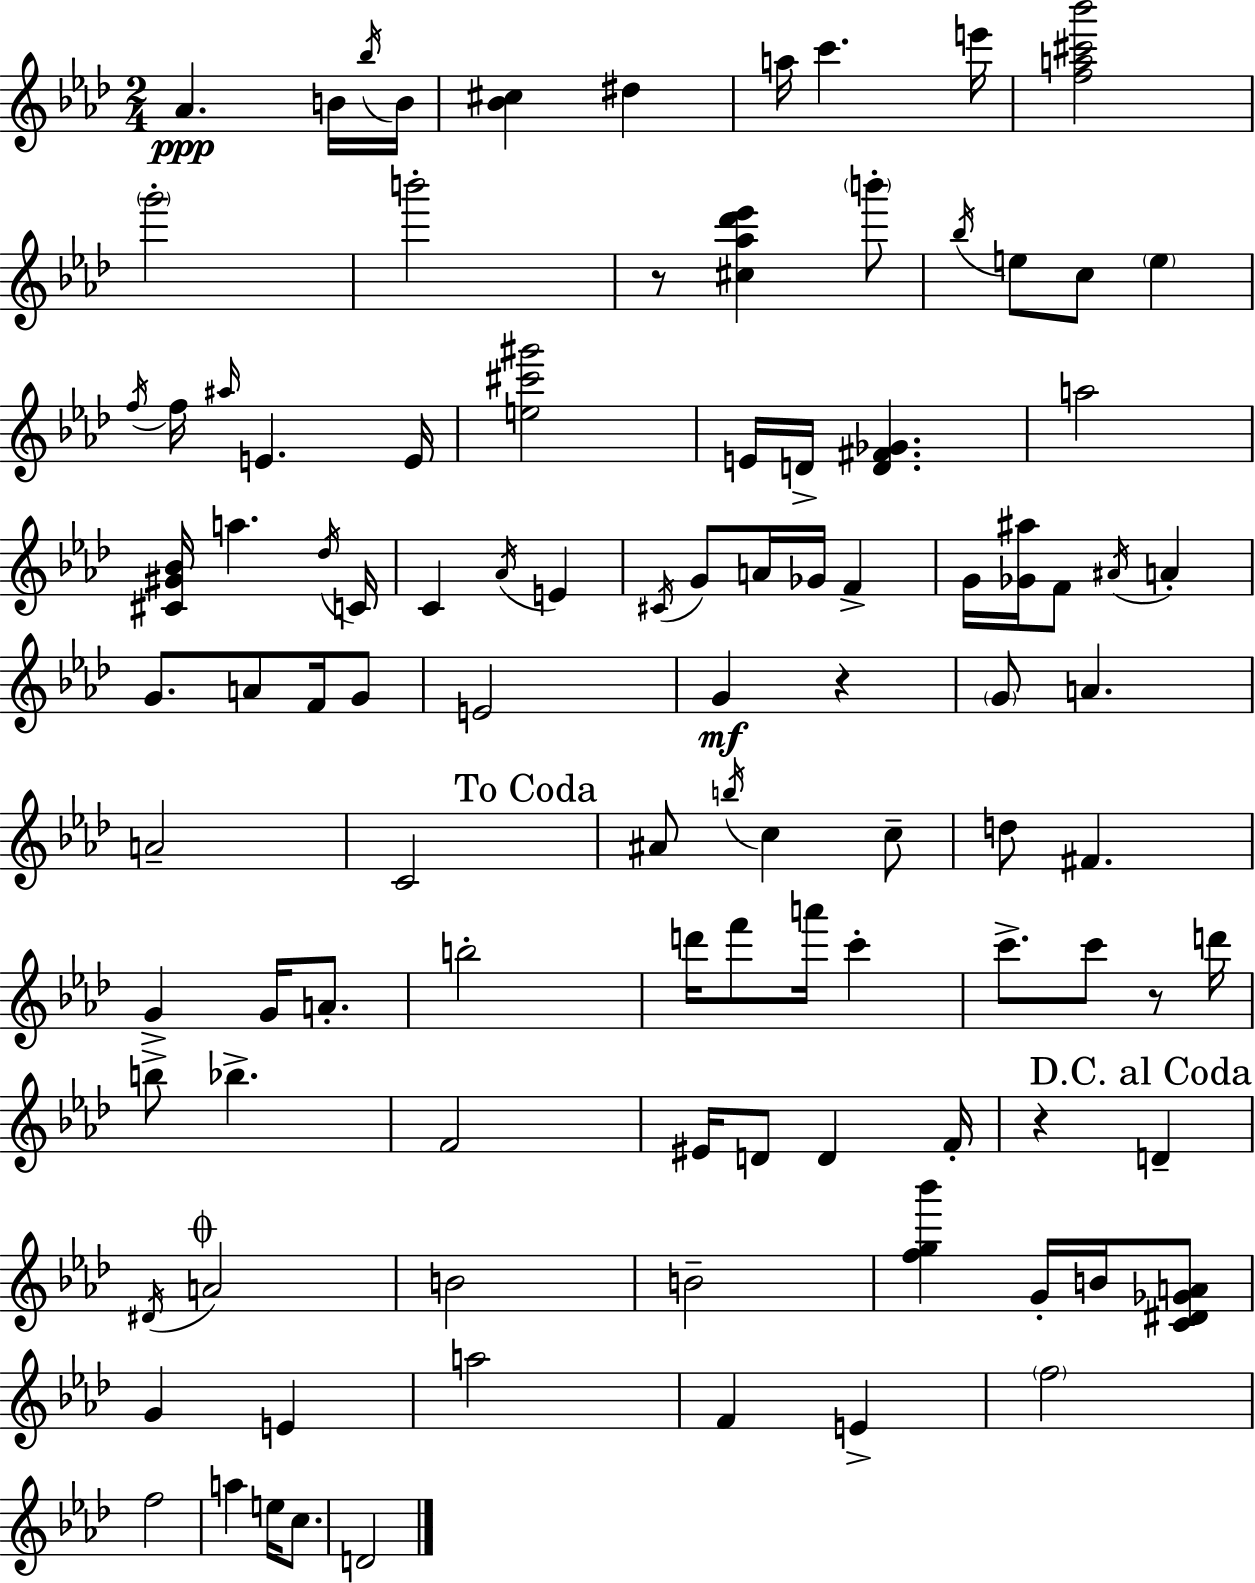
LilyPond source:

{
  \clef treble
  \numericTimeSignature
  \time 2/4
  \key f \minor
  aes'4.\ppp b'16 \acciaccatura { bes''16 } b'16 | <bes' cis''>4 dis''4 | a''16 c'''4. e'''16 | <f'' a'' cis''' bes'''>2 | \break \parenthesize g'''2-. | b'''2-. | r8 <cis'' aes'' des''' ees'''>4 \parenthesize b'''8-. | \acciaccatura { bes''16 } e''8 c''8 \parenthesize e''4 | \break \acciaccatura { f''16 } f''16 \grace { ais''16 } e'4. e'16 | <e'' cis''' gis'''>2 | e'16 d'16-> <d' fis' ges'>4. | a''2 | \break <cis' gis' bes'>16 a''4. \acciaccatura { des''16 } c'16 | c'4 \acciaccatura { aes'16 } e'4 | \acciaccatura { cis'16 } g'8 a'16 ges'16 f'4-> | g'16 <ges' ais''>16 f'8 \acciaccatura { ais'16 } a'4-. | \break g'8. a'8 f'16 g'8 | e'2 | g'4\mf r4 | \parenthesize g'8 a'4. | \break a'2-- | c'2 | \once \override Score.RehearsalMark.break-visibility = #begin-of-line-invisible \once \override Score.RehearsalMark.self-alignment-X = #RIGHT \mark "To Coda" ais'8 \acciaccatura { b''16 } c''4 c''8-- | d''8 fis'4. | \break g'4-> g'16 a'8.-. | b''2-. | d'''16 f'''8 a'''16 c'''4-. | c'''8.-> c'''8 r8 d'''16 | \break b''8-> bes''4.-> | f'2 | eis'16 d'8 d'4 f'16-. | r4 d'4-- | \break \once \override Score.RehearsalMark.break-visibility = #begin-of-line-invisible \once \override Score.RehearsalMark.self-alignment-X = #RIGHT \mark "D.C. al Coda" \acciaccatura { dis'16 } <>^\markup { \musicglyph "scripts.coda" } a'2 | b'2 | b'2-- | <f'' g'' bes'''>4 g'16-. b'16 <c' dis' ges' a'>8 | \break g'4 e'4 | a''2 | f'4 e'4-> | \parenthesize f''2 | \break f''2 | a''4 e''16 c''8. | d'2 | \bar "|."
}